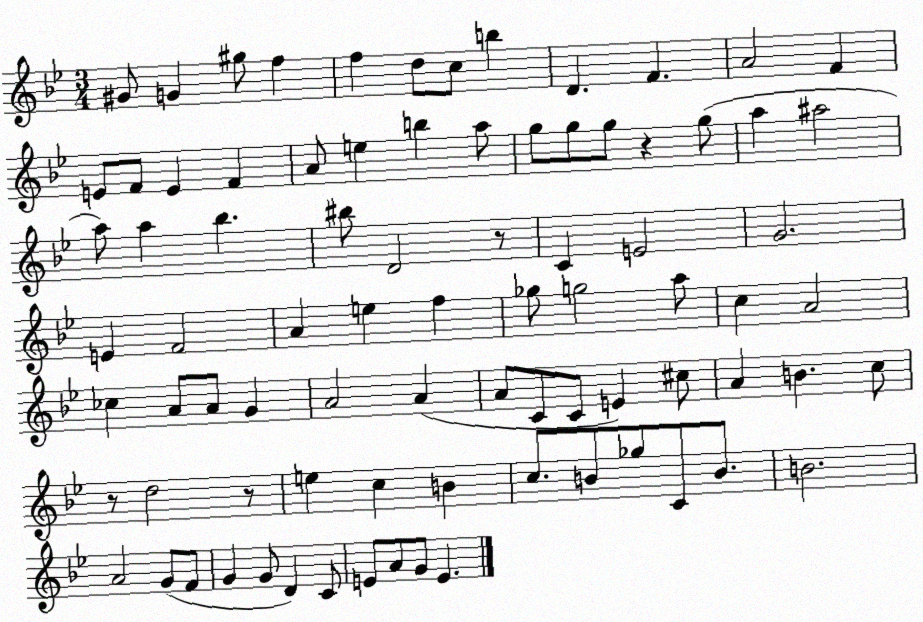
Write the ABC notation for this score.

X:1
T:
M:3/4
L:1/8
K:Bb
^G =G2 ^g f2 | f2 d c =b2 | D3 F3 | A4 F2 |
=E F =E2 F2 | A =e2 =b2 a | g g g z2 (g | a2 ^a4 |
a) a2 b3 | ^b D4 z | C2 =E4 | G6 |
=E2 F4 | A2 =e2 f2 | _g =g4 a | c2 A4 |
_c2 A A G2 | A4 (A2 | A C C =E2) ^c | A2 =B3 c |
z d4 z | =e2 c2 =B2 | c3/2 =B _g C =B3/2 | =B6 |
A4 (G F | G2 G D2) C | =E A G =E3 |]